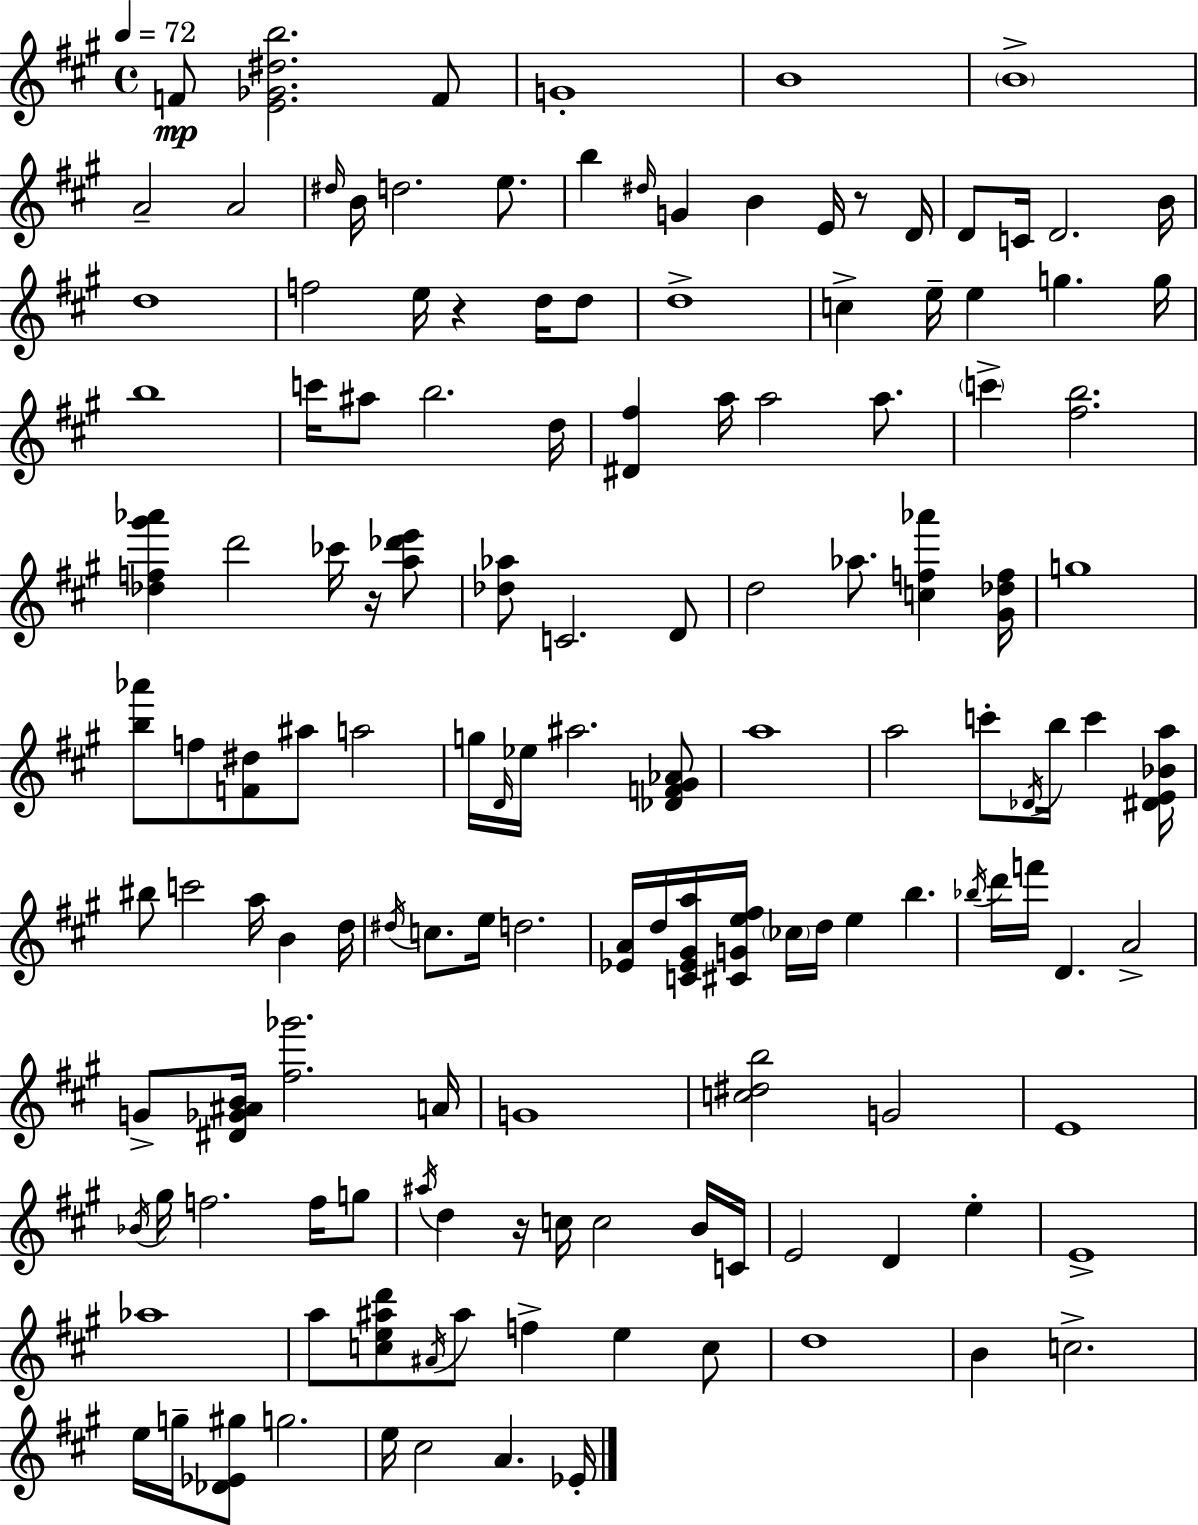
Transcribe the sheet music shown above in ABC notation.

X:1
T:
M:C
L:1/8
Q:1/4=72
K:A
!mp!=F [E_G^db]6 =F | .=G8 | B8 | !accent!B8 |
!tenuto!A4 A4 | {^d/2} B/2 =d6 e3/2 | b2 {^d/2} =G2 B2 E/2 z =D/2 | D =C/2 D6 B/2 |
d8 | =f4 e/2 z2 d/2 d | !accent!d8 | !accent!=c2 !tenuto!e/2 e2 =g3 =g/2 |
b8 | =c'/2 ^a b6 d/2 | [^Df]2 a/2 a4 a3/2 | !accent!=c'2 [fb]6 |
[_d=fg'_a']2 =d'4 _c'/2 z/2 [=a_d'e'] | [_d_a] =C6 =D | d4 _a3/2 [=c=f_a']2 [G_d=f]/2 | =g8 |
[b_a'] =f [=F^d] ^a =a4 | =g/2 {D/2} _e/2 ^a6 [_D=F^G_A] | a8 | a4 .=c' {/_D/2} b/2 =c'2 [^DE_Ba]/2 |
^b =c'4 a/2 =B2 d/2 | {/^d/2} =c3/2 e/2 =d6 | [_EA]/2 d/2 [=C_EGa]/2 [^C=G=ef]/2 _c/2 d/2 =e2 b3 | {/_b/2} d'/2 =f'/2 D3 !accent!A4 |
!accent!=G [^D_G^AB]/2 [f_g']6 =A/2 | =G8 | [=c^db]4 =G4 | E8 |
{/_B/2} g/2 =f6 =f/2 =g | {/^a/2} d2 z/2 =c/2 =c4 B/2 =C/2 | E4 D2 .e2 | !accent!E8 |
_a8 | a [=ce^ad'] {/^A/2} ^a !accent!=f2 e2 =c | d8 | B2 !accent!=c6 |
e/2 !tenuto!=g/2 [_D_E^g] =g6 | e/2 c4 A3 ._E/2 |]